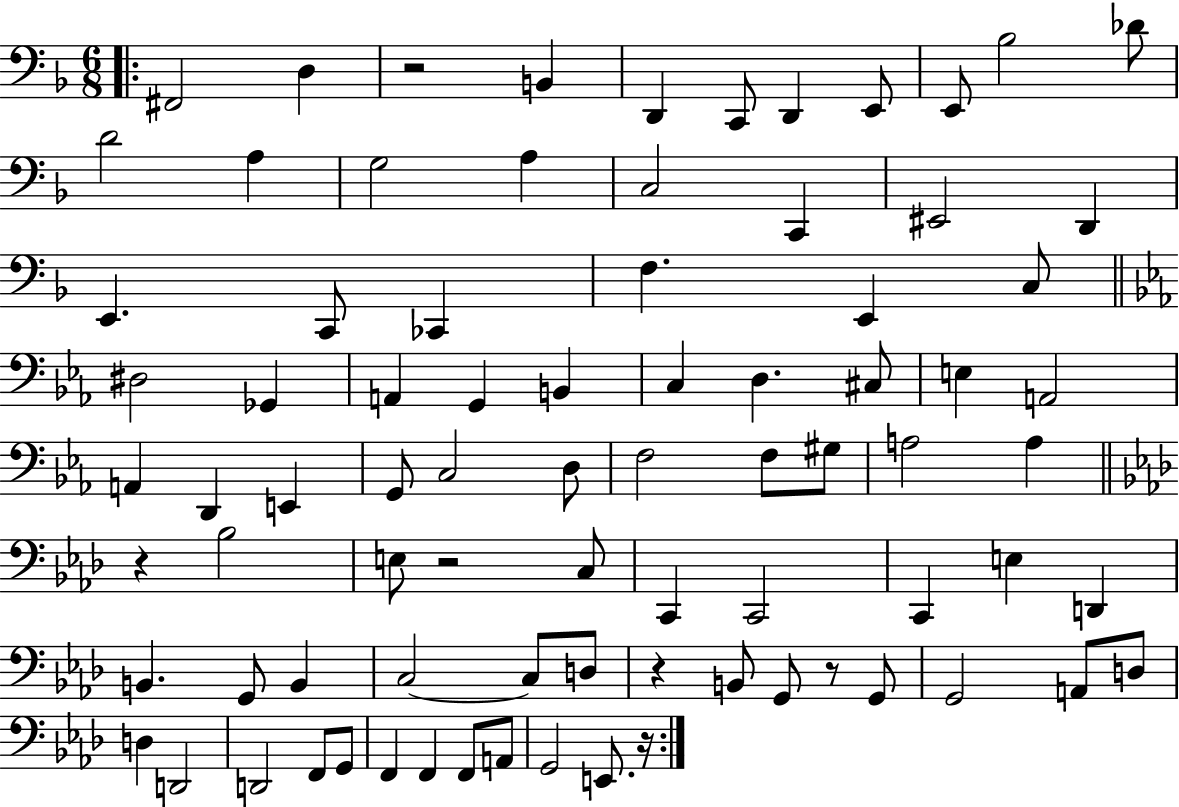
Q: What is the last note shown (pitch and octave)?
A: E2